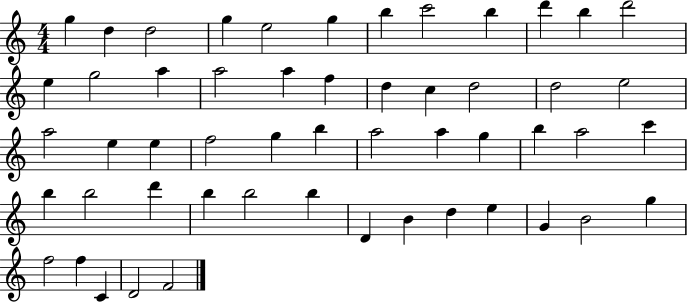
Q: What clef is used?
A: treble